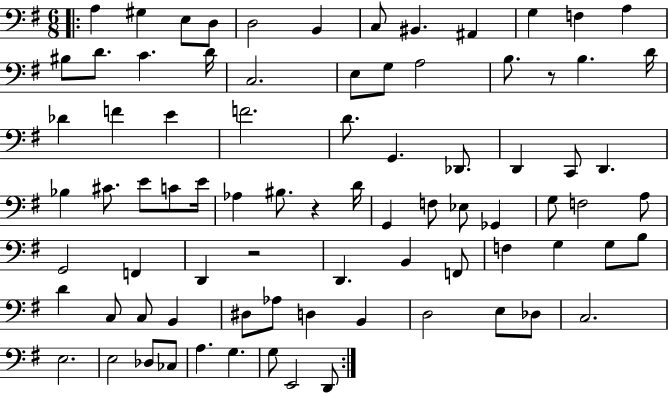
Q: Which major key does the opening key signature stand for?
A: G major